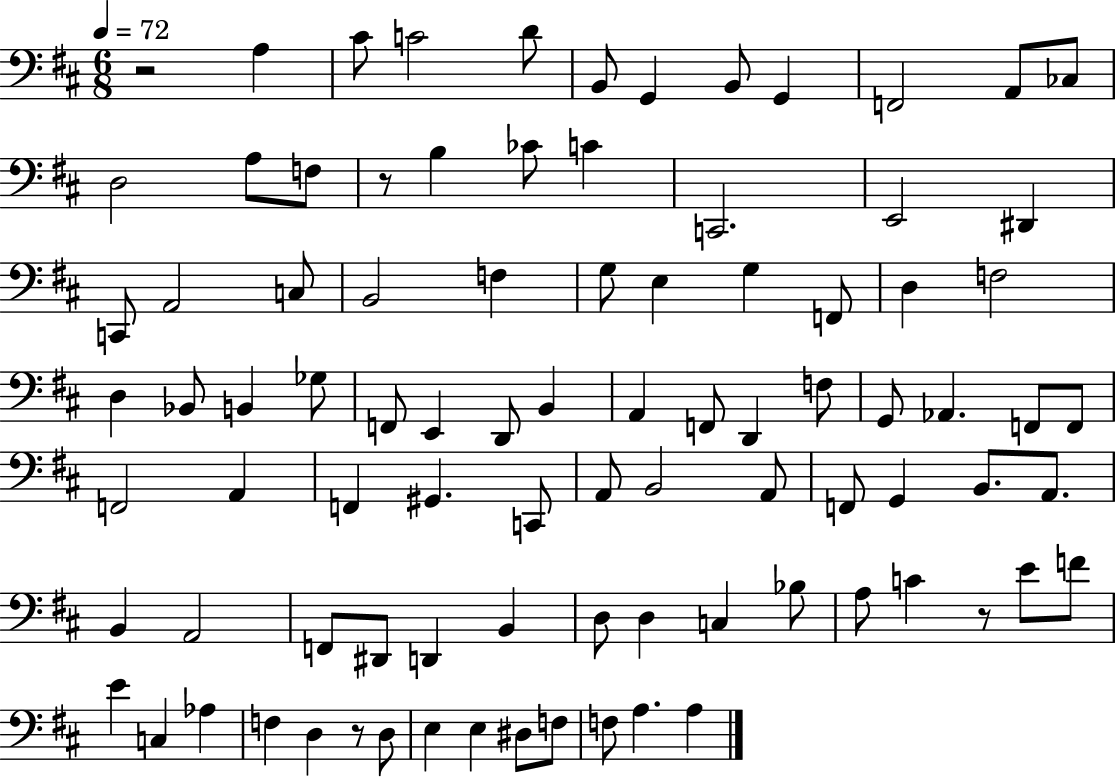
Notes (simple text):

R/h A3/q C#4/e C4/h D4/e B2/e G2/q B2/e G2/q F2/h A2/e Cb3/e D3/h A3/e F3/e R/e B3/q Cb4/e C4/q C2/h. E2/h D#2/q C2/e A2/h C3/e B2/h F3/q G3/e E3/q G3/q F2/e D3/q F3/h D3/q Bb2/e B2/q Gb3/e F2/e E2/q D2/e B2/q A2/q F2/e D2/q F3/e G2/e Ab2/q. F2/e F2/e F2/h A2/q F2/q G#2/q. C2/e A2/e B2/h A2/e F2/e G2/q B2/e. A2/e. B2/q A2/h F2/e D#2/e D2/q B2/q D3/e D3/q C3/q Bb3/e A3/e C4/q R/e E4/e F4/e E4/q C3/q Ab3/q F3/q D3/q R/e D3/e E3/q E3/q D#3/e F3/e F3/e A3/q. A3/q